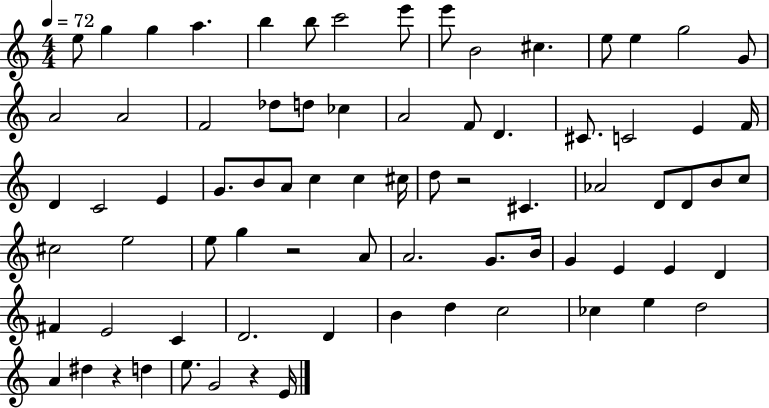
E5/e G5/q G5/q A5/q. B5/q B5/e C6/h E6/e E6/e B4/h C#5/q. E5/e E5/q G5/h G4/e A4/h A4/h F4/h Db5/e D5/e Cb5/q A4/h F4/e D4/q. C#4/e. C4/h E4/q F4/s D4/q C4/h E4/q G4/e. B4/e A4/e C5/q C5/q C#5/s D5/e R/h C#4/q. Ab4/h D4/e D4/e B4/e C5/e C#5/h E5/h E5/e G5/q R/h A4/e A4/h. G4/e. B4/s G4/q E4/q E4/q D4/q F#4/q E4/h C4/q D4/h. D4/q B4/q D5/q C5/h Cb5/q E5/q D5/h A4/q D#5/q R/q D5/q E5/e. G4/h R/q E4/s